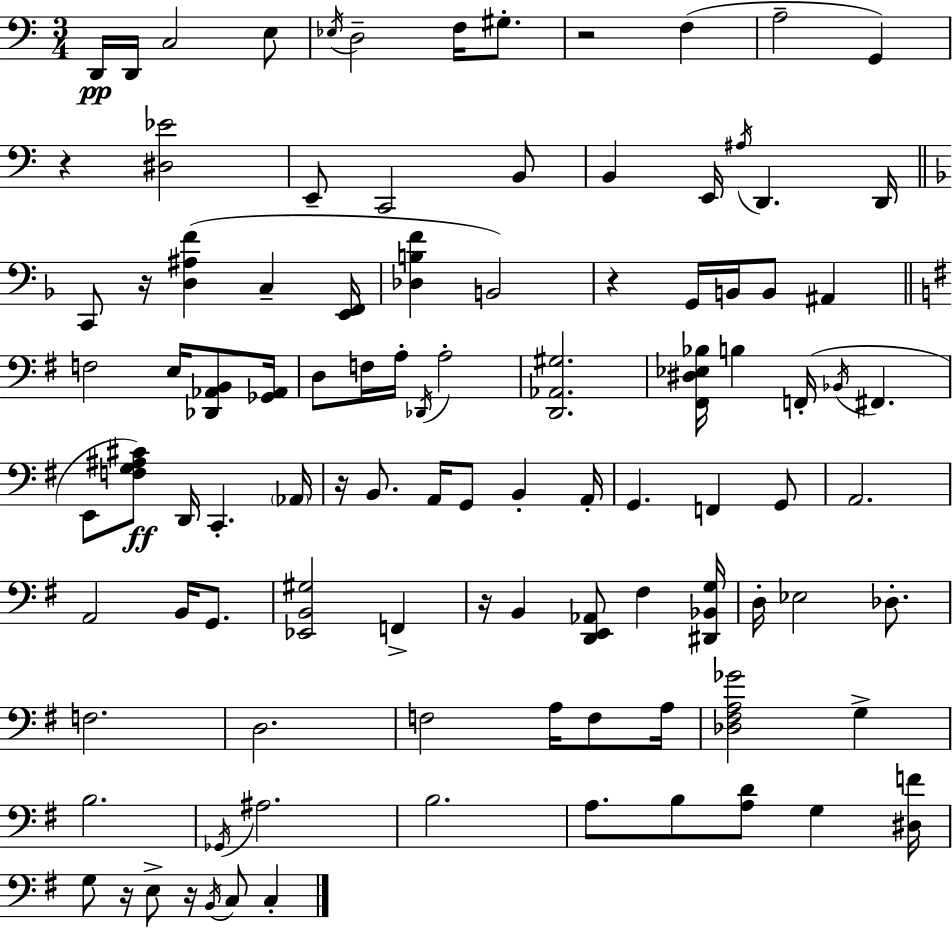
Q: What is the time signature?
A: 3/4